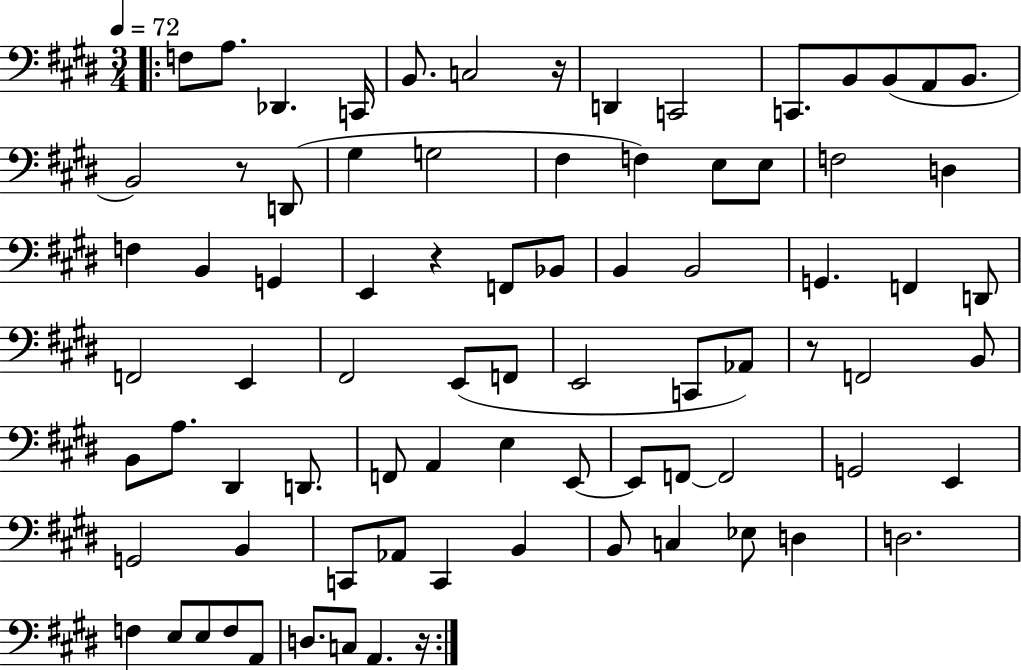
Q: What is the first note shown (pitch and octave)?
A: F3